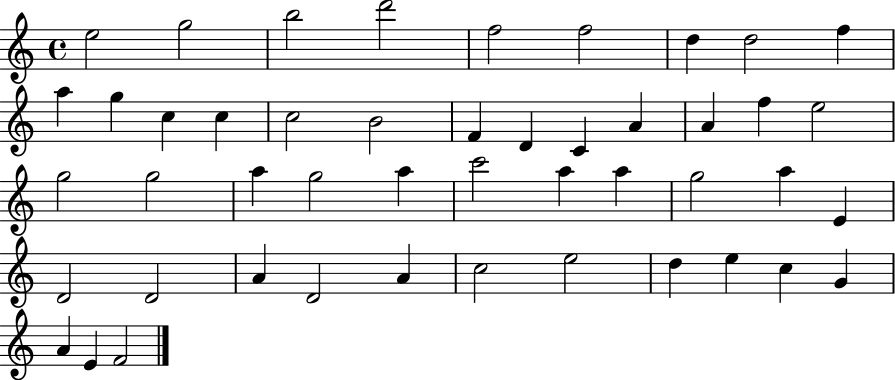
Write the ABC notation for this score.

X:1
T:
M:C
L:1/8
K:C
e4 g4 | b4 d'4 | f4 f4 | d2 d4 f2 |
a2 g2 c2 c2 | c4 B4 | F2 D2 C2 A2 | A2 f2 e4 |
g4 g4 | a2 g4 a2 | c'4 a2 a2 | g4 a2 E2 |
D4 D4 | A2 D4 A2 | c4 e4 | d2 e2 c2 G2 |
A2 E2 F4 |]